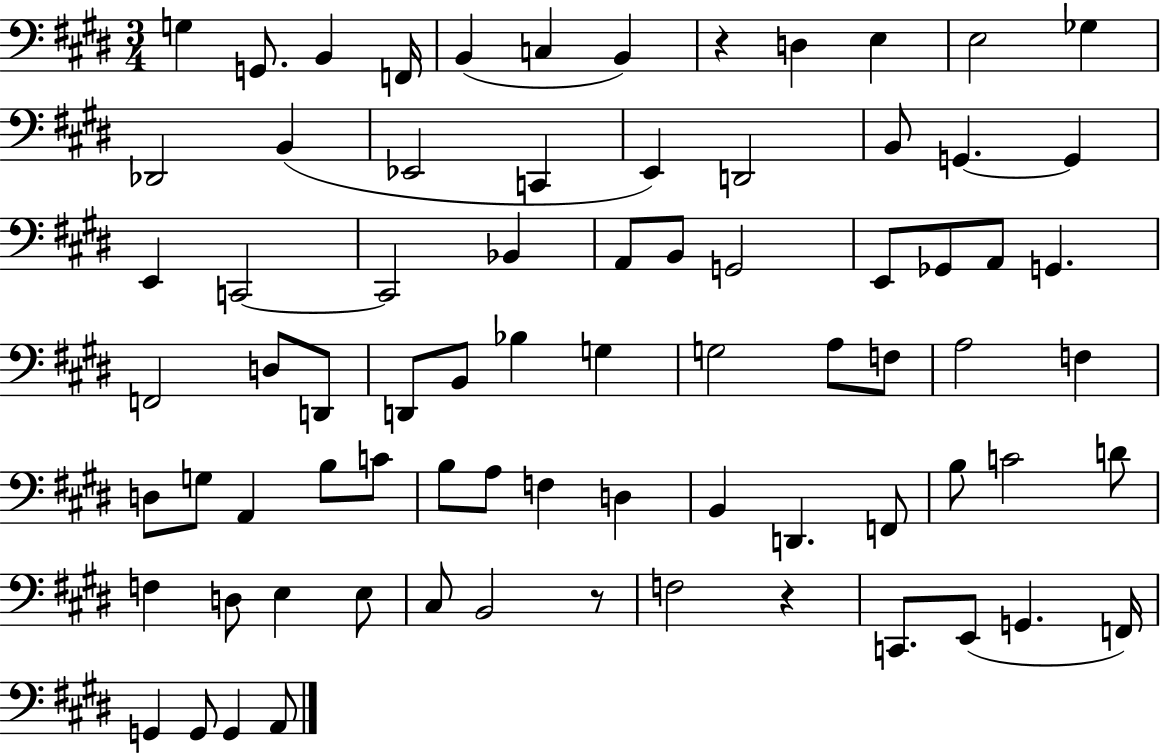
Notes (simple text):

G3/q G2/e. B2/q F2/s B2/q C3/q B2/q R/q D3/q E3/q E3/h Gb3/q Db2/h B2/q Eb2/h C2/q E2/q D2/h B2/e G2/q. G2/q E2/q C2/h C2/h Bb2/q A2/e B2/e G2/h E2/e Gb2/e A2/e G2/q. F2/h D3/e D2/e D2/e B2/e Bb3/q G3/q G3/h A3/e F3/e A3/h F3/q D3/e G3/e A2/q B3/e C4/e B3/e A3/e F3/q D3/q B2/q D2/q. F2/e B3/e C4/h D4/e F3/q D3/e E3/q E3/e C#3/e B2/h R/e F3/h R/q C2/e. E2/e G2/q. F2/s G2/q G2/e G2/q A2/e